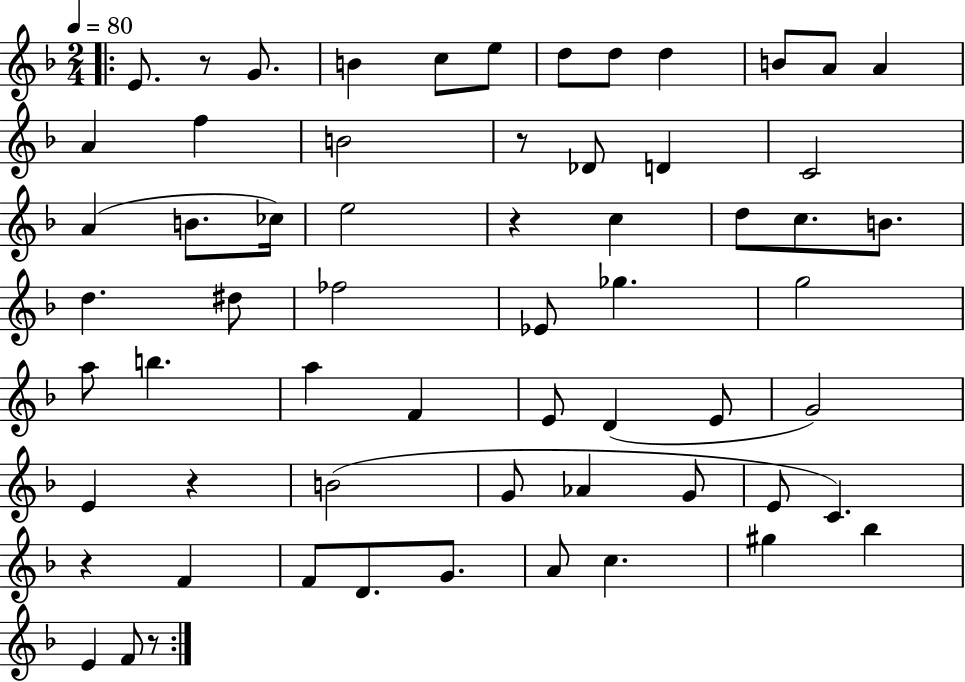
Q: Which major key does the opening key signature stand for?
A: F major